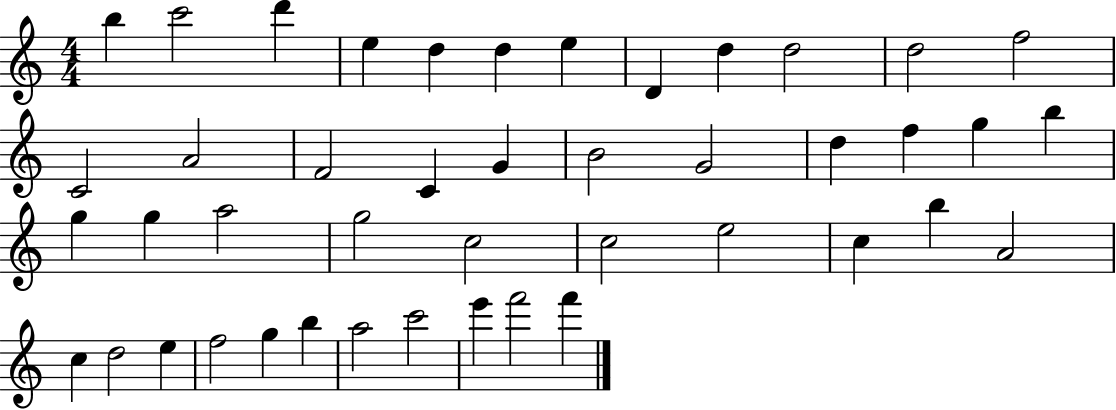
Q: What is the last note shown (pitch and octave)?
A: F6